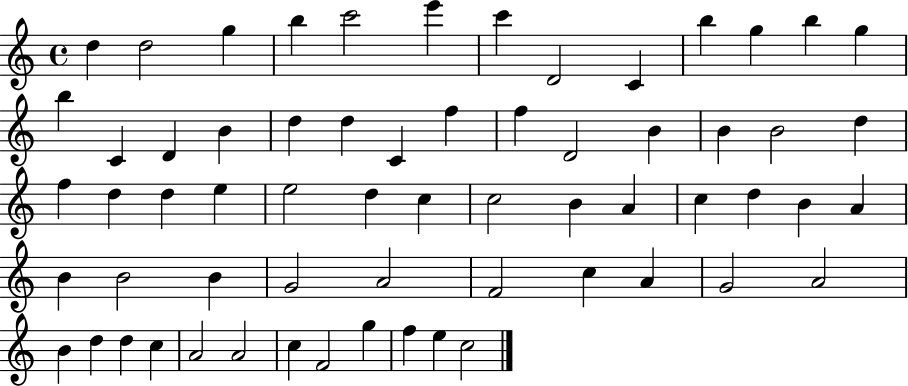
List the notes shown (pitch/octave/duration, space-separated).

D5/q D5/h G5/q B5/q C6/h E6/q C6/q D4/h C4/q B5/q G5/q B5/q G5/q B5/q C4/q D4/q B4/q D5/q D5/q C4/q F5/q F5/q D4/h B4/q B4/q B4/h D5/q F5/q D5/q D5/q E5/q E5/h D5/q C5/q C5/h B4/q A4/q C5/q D5/q B4/q A4/q B4/q B4/h B4/q G4/h A4/h F4/h C5/q A4/q G4/h A4/h B4/q D5/q D5/q C5/q A4/h A4/h C5/q F4/h G5/q F5/q E5/q C5/h